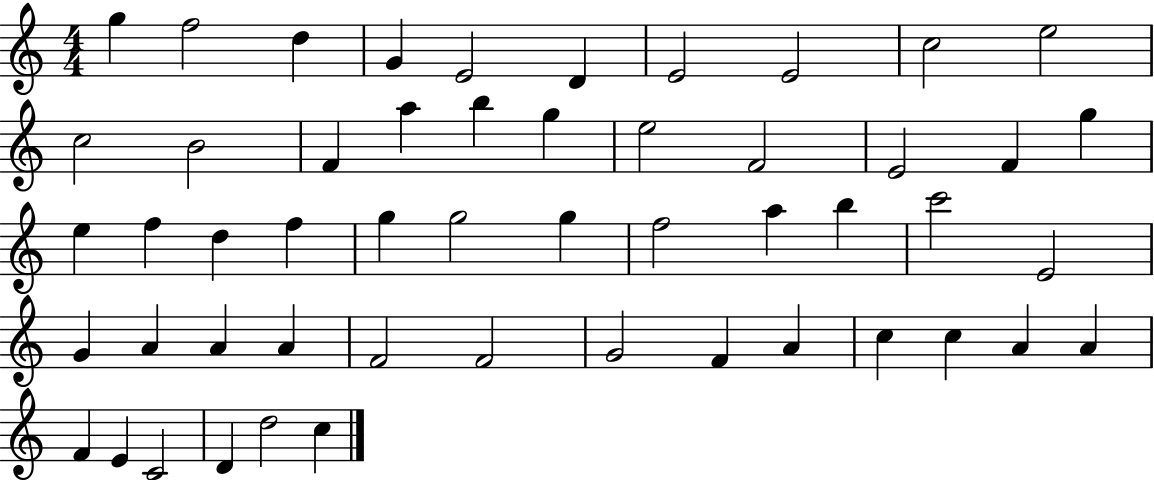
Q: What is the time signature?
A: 4/4